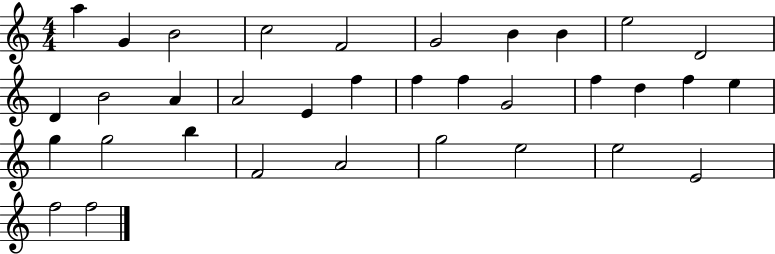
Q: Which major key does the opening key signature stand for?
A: C major